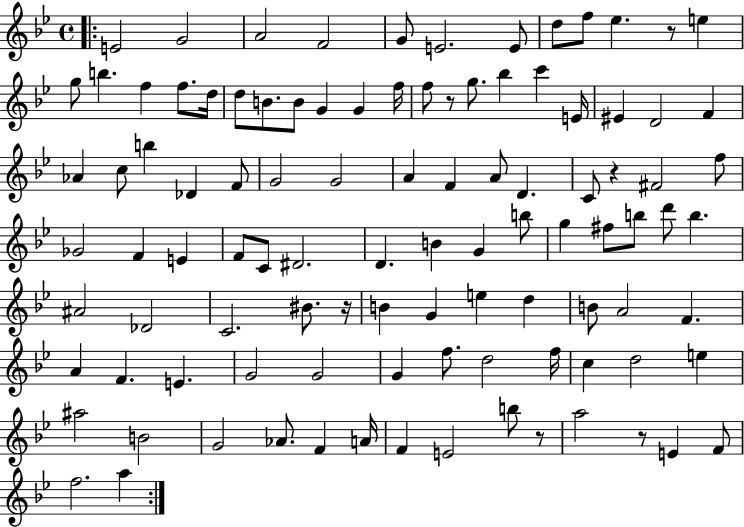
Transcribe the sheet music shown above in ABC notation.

X:1
T:
M:C
L:1/8
K:Bb
|: =E4 G4 | A4 F4 | G =E6 =E | d f e3 z =e2 |
g =b3 f2 f3/2 d/2 | d =B3/2 =B G2 G2 f/2 | f z g3/2 b2 c'2 =E/2 | ^E2 D4 F2 |
_A2 c =b2 _D2 F | G4 G4 | A2 F2 A D3 | C z2 ^F4 =f |
_G4 F2 =E2 | F C ^D6 | D3 =B2 G2 =b | g2 ^f =b d' =b3 |
^A4 _D4 | C6 ^B3/2 z/2 | =B2 G2 =e2 d2 | =B A4 F3 |
A2 F3 =E3 | G4 G4 | G2 f3/2 d4 f/2 | c2 d4 =e2 |
^a4 =B4 | G4 _A3/2 F2 =A/2 | F2 =E4 =b z | a4 z =E2 F |
f6 a2 :|